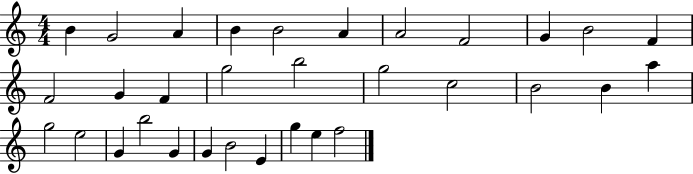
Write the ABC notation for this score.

X:1
T:
M:4/4
L:1/8
K:C
B2 G4 A2 | B2 B4 A2 | A4 F4 | G2 B4 F2 |
F4 G2 F2 | g4 b4 | g4 c4 | B4 B2 a2 |
g4 e4 | G2 b4 G2 | G2 B4 E2 | g2 e2 f4 |]